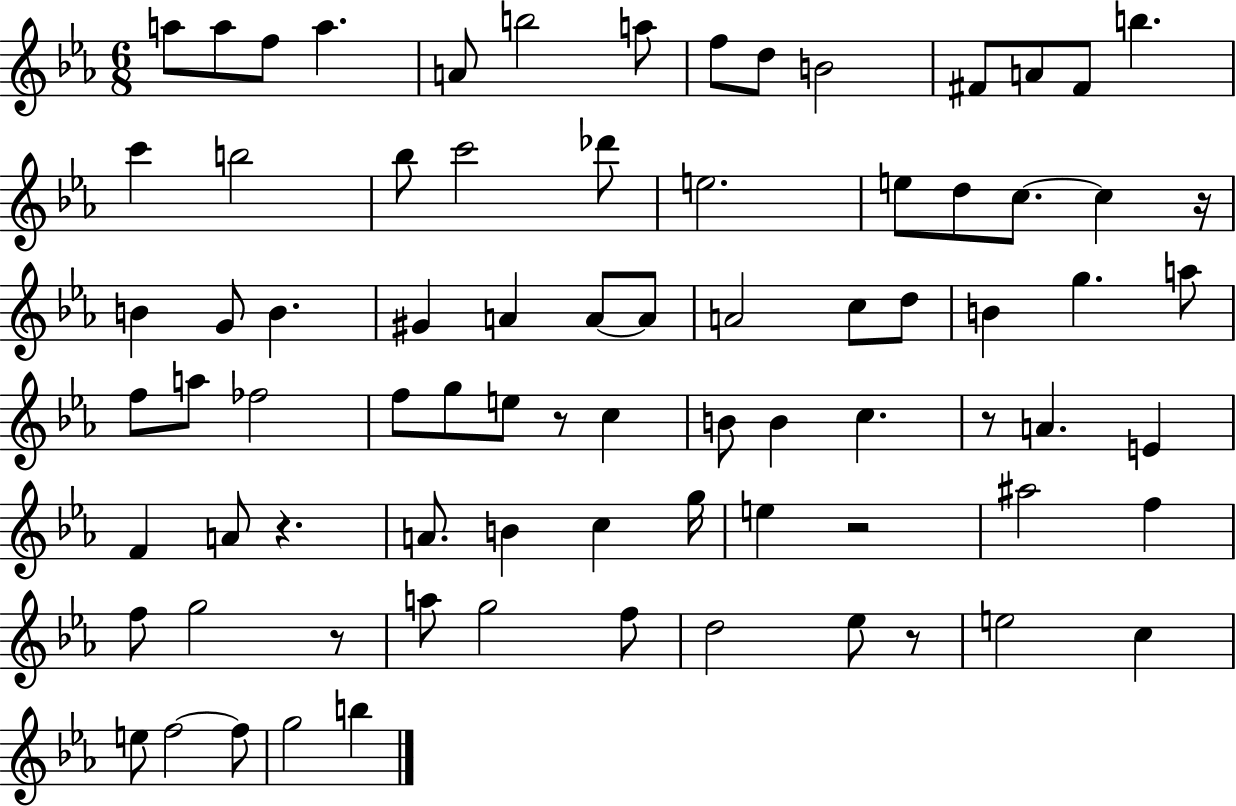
A5/e A5/e F5/e A5/q. A4/e B5/h A5/e F5/e D5/e B4/h F#4/e A4/e F#4/e B5/q. C6/q B5/h Bb5/e C6/h Db6/e E5/h. E5/e D5/e C5/e. C5/q R/s B4/q G4/e B4/q. G#4/q A4/q A4/e A4/e A4/h C5/e D5/e B4/q G5/q. A5/e F5/e A5/e Fb5/h F5/e G5/e E5/e R/e C5/q B4/e B4/q C5/q. R/e A4/q. E4/q F4/q A4/e R/q. A4/e. B4/q C5/q G5/s E5/q R/h A#5/h F5/q F5/e G5/h R/e A5/e G5/h F5/e D5/h Eb5/e R/e E5/h C5/q E5/e F5/h F5/e G5/h B5/q